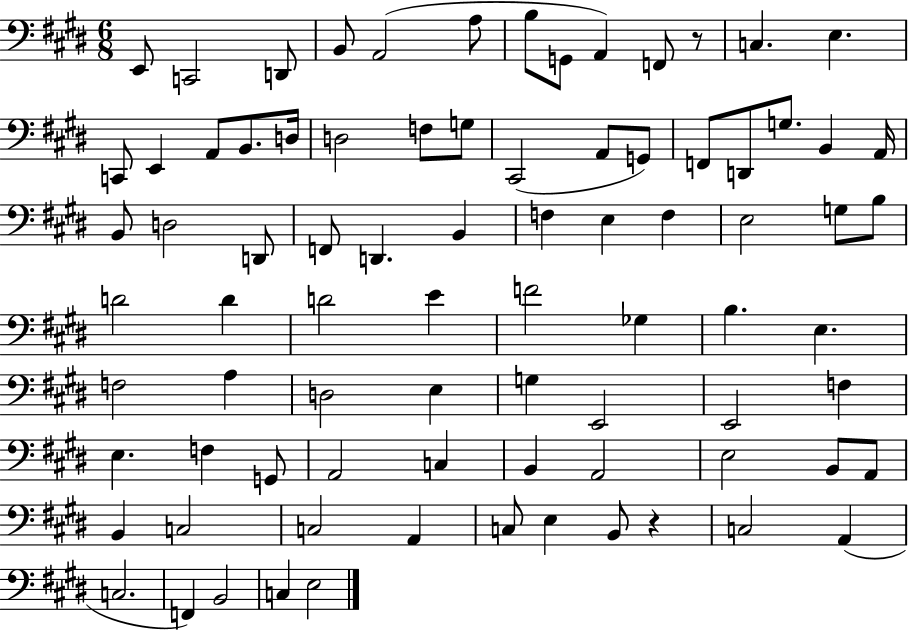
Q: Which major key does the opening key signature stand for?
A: E major